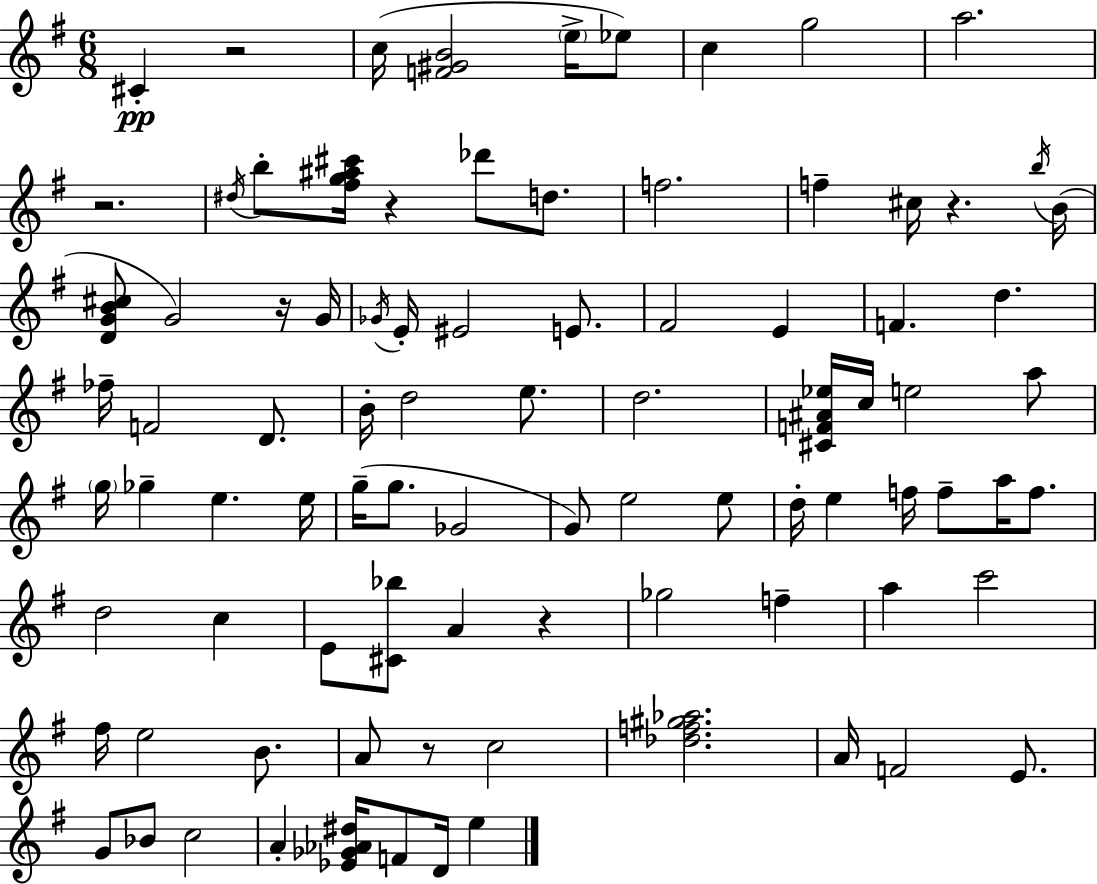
{
  \clef treble
  \numericTimeSignature
  \time 6/8
  \key g \major
  cis'4-.\pp r2 | c''16( <f' gis' b'>2 \parenthesize e''16-> ees''8) | c''4 g''2 | a''2. | \break r2. | \acciaccatura { dis''16 } b''8-. <fis'' g'' ais'' cis'''>16 r4 des'''8 d''8. | f''2. | f''4-- cis''16 r4. \acciaccatura { b''16 }( b'16 | \break <d' g' b' cis''>8 g'2) r16 g'16 | \acciaccatura { ges'16 } e'16-. eis'2 e'8. | fis'2 e'4 | f'4. d''4. | \break fes''16-- f'2 d'8. | b'16-. d''2 e''8. | d''2. | <cis' f' ais' ees''>16 c''16 e''2 a''8 | \break \parenthesize g''16 ges''4-- e''4. e''16 | g''16--( g''8. ges'2 | g'8) e''2 e''8 | d''16-. e''4 f''16 f''8-- a''16 f''8. | \break d''2 c''4 | e'8 <cis' bes''>8 a'4 r4 | ges''2 f''4-- | a''4 c'''2 | \break fis''16 e''2 b'8. | a'8 r8 c''2 | <des'' f'' gis'' aes''>2. | a'16 f'2 e'8. | \break g'8 bes'8 c''2 | a'4-. <ees' ges' aes' dis''>16 f'8 d'16 e''4 | \bar "|."
}